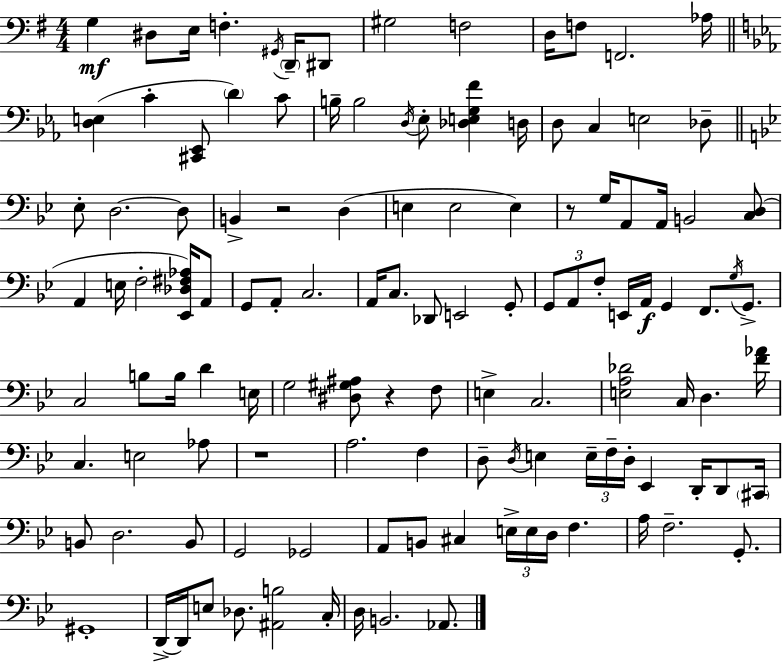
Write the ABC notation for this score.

X:1
T:
M:4/4
L:1/8
K:G clef=bass
!mf!G,2 ^D, E,/2 .=F,3 {/^G,,/2} !tenuto!=D,,/2 ^D,, | ^G,4 =F,4 | D,/2 =F, =F,,6 _A,/2 ||
K:Eb clef=bass
([D,=E,]2 .C2 [^C,,_E,,] D2) =C | !tenuto!=B,/2 =B,4 {/D,/2} .E, [_D,=E,G,F]2 =D,/2 | D, C,2 =E,4 !tenuto!_D, ||
K:Bb clef=bass
.E, D,6- D, | !accent!=B,,2 z4 (D,2 | =E,2 =E,4 =E,2) | z G,/2 A,, A,,/2 =B,,4 ([C,D,] |
A,,2 =E,/2 .F,4 [_E,,_D,^F,_A,]/2) =A,, | G,, .A,, C,6 | A,,/2 C,3/2 _D,, =E,,4 .G,, | (3G,, A,, .F, =E,,/2 !f!A,,/2 G,,2 F,,3/2 {/G,/2} !accent!G,,3/2 |
C,4 =B, =B,/2 D2 =E,/2 | G,4 [^D,^G,^A,] z2 F, | !accent!=E,2 C,6 | [=E,A,_D]4 C,/2 =D,3 [F_A]/2 |
C,3 =E,4 _A, | z8 | A,6 F,2 | !tenuto!D, {/D,/2} =E,2 (3!tenuto!=E,/2 !tenuto!F,/2 .D,/2 _E,,2 .D,,/2 D,, ^C,,/2 |
=B,, D,6 =B,, | G,,4 _G,,4 | A,, =B,, ^C,2 (3!accent!=E,/2 =E,/2 D,/2 F,3 | A,/2 !tenuto!F,6 .G,,3/2 |
.^G,,8 | !accent!D,,/2- D,,/2 =E, _D,3/2 [^A,,=B,]4 .C,/2 | D,/2 =B,,6 _A,,3/2 |]